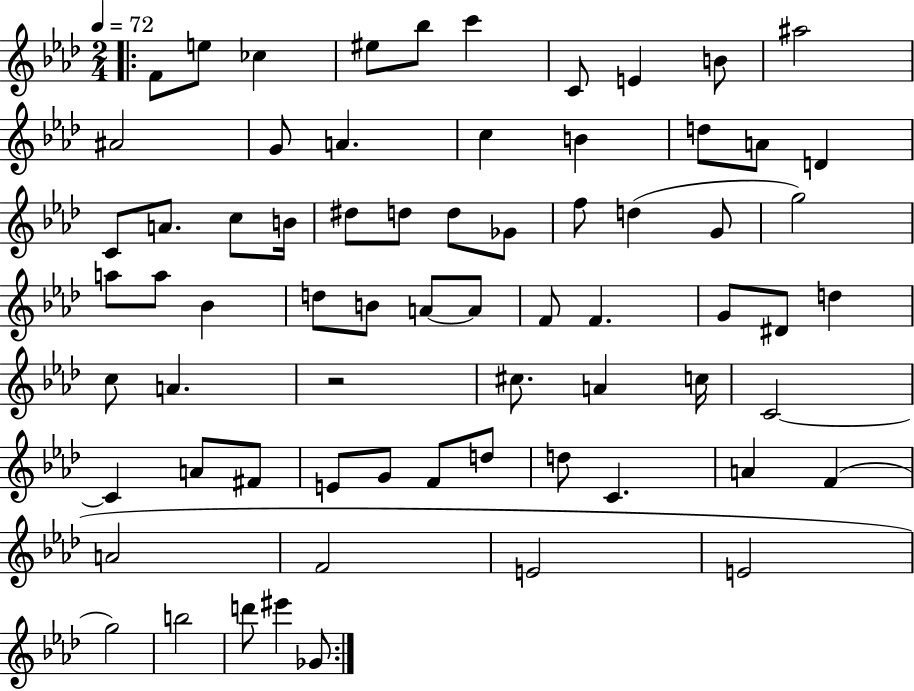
{
  \clef treble
  \numericTimeSignature
  \time 2/4
  \key aes \major
  \tempo 4 = 72
  \repeat volta 2 { \bar ".|:" f'8 e''8 ces''4 | eis''8 bes''8 c'''4 | c'8 e'4 b'8 | ais''2 | \break ais'2 | g'8 a'4. | c''4 b'4 | d''8 a'8 d'4 | \break c'8 a'8. c''8 b'16 | dis''8 d''8 d''8 ges'8 | f''8 d''4( g'8 | g''2) | \break a''8 a''8 bes'4 | d''8 b'8 a'8~ a'8 | f'8 f'4. | g'8 dis'8 d''4 | \break c''8 a'4. | r2 | cis''8. a'4 c''16 | c'2~ | \break c'4 a'8 fis'8 | e'8 g'8 f'8 d''8 | d''8 c'4. | a'4 f'4( | \break a'2 | f'2 | e'2 | e'2 | \break g''2) | b''2 | d'''8 eis'''4 ges'8 | }
}